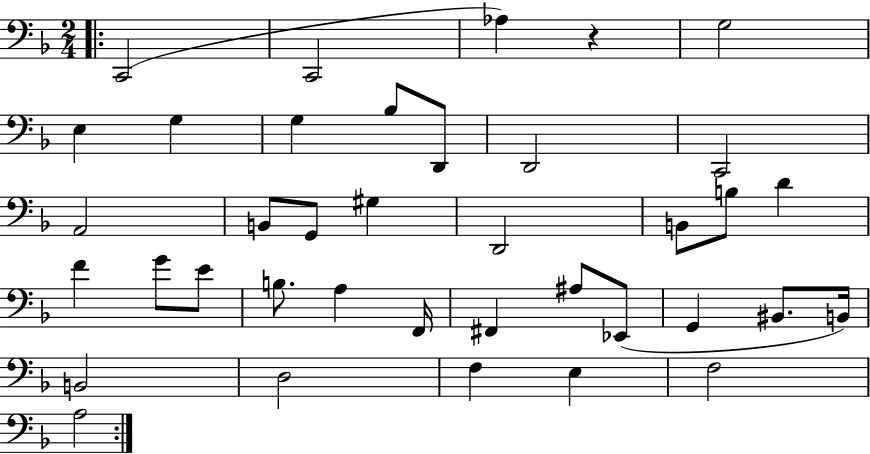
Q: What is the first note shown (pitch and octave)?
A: C2